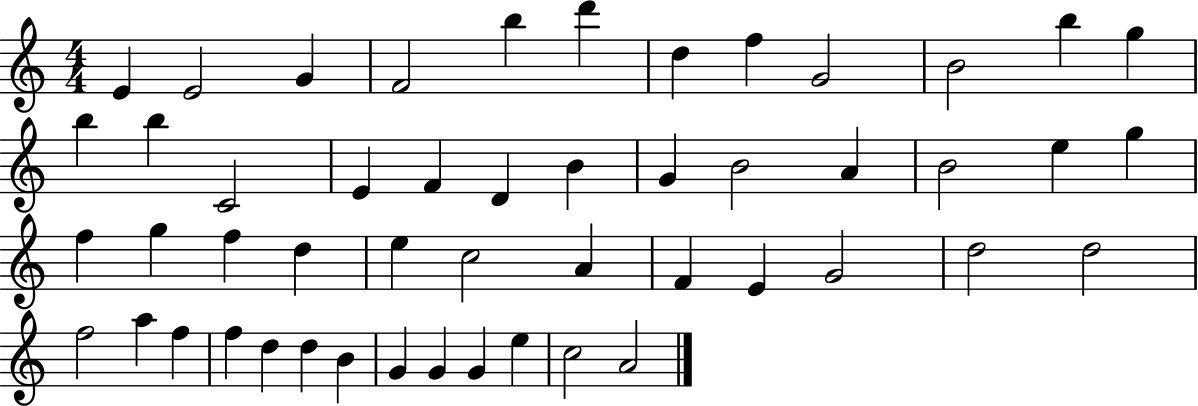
E4/q E4/h G4/q F4/h B5/q D6/q D5/q F5/q G4/h B4/h B5/q G5/q B5/q B5/q C4/h E4/q F4/q D4/q B4/q G4/q B4/h A4/q B4/h E5/q G5/q F5/q G5/q F5/q D5/q E5/q C5/h A4/q F4/q E4/q G4/h D5/h D5/h F5/h A5/q F5/q F5/q D5/q D5/q B4/q G4/q G4/q G4/q E5/q C5/h A4/h